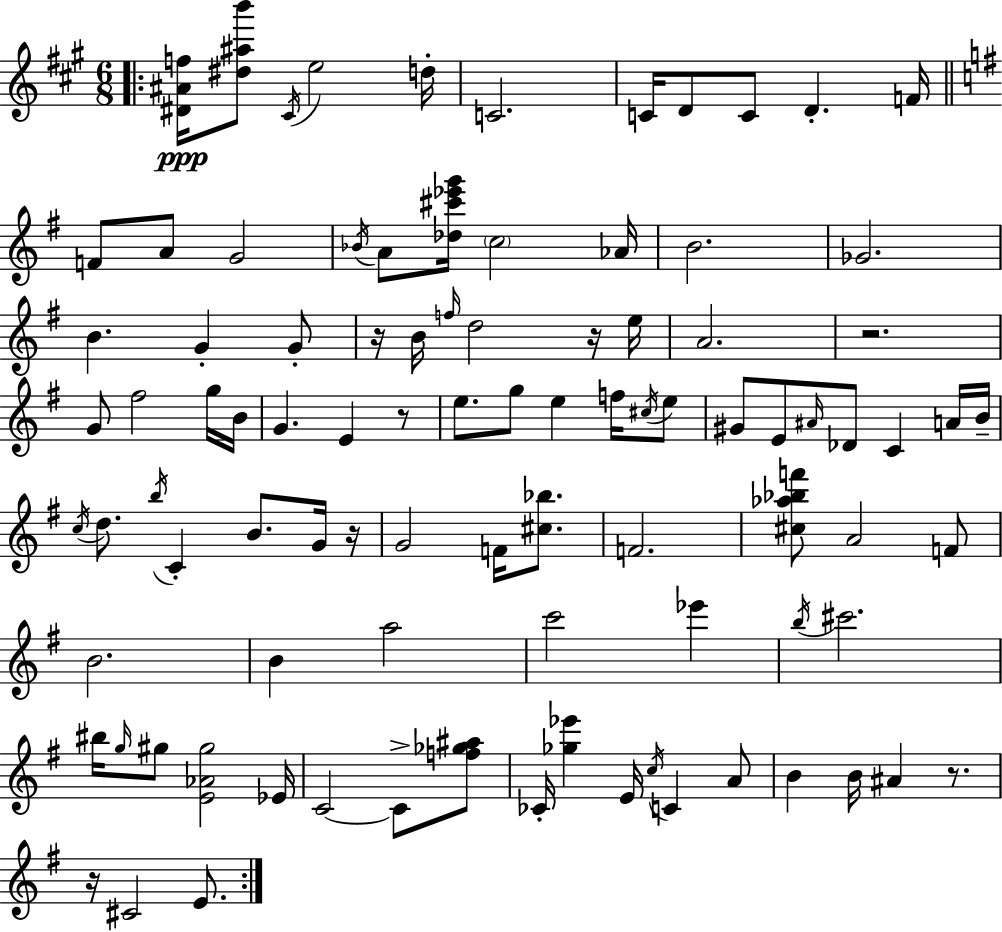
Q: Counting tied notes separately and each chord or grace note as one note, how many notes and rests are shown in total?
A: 94